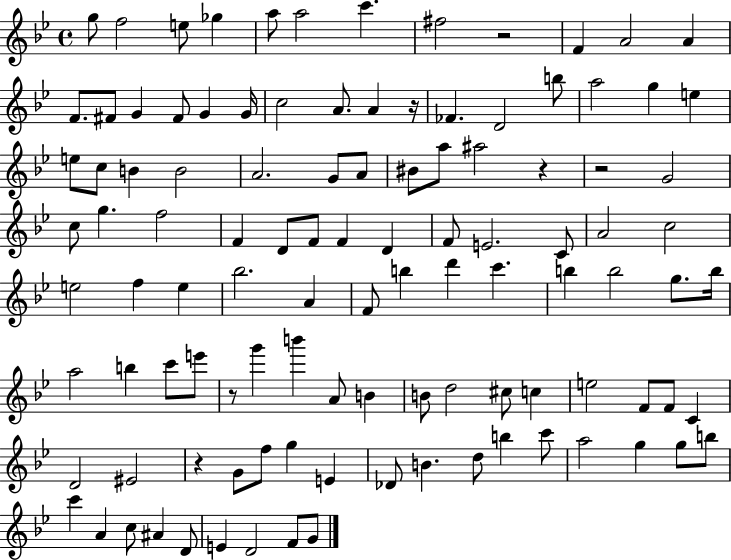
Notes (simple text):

G5/e F5/h E5/e Gb5/q A5/e A5/h C6/q. F#5/h R/h F4/q A4/h A4/q F4/e. F#4/e G4/q F#4/e G4/q G4/s C5/h A4/e. A4/q R/s Fb4/q. D4/h B5/e A5/h G5/q E5/q E5/e C5/e B4/q B4/h A4/h. G4/e A4/e B#4/e A5/e A#5/h R/q R/h G4/h C5/e G5/q. F5/h F4/q D4/e F4/e F4/q D4/q F4/e E4/h. C4/e A4/h C5/h E5/h F5/q E5/q Bb5/h. A4/q F4/e B5/q D6/q C6/q. B5/q B5/h G5/e. B5/s A5/h B5/q C6/e E6/e R/e G6/q B6/q A4/e B4/q B4/e D5/h C#5/e C5/q E5/h F4/e F4/e C4/q D4/h E#4/h R/q G4/e F5/e G5/q E4/q Db4/e B4/q. D5/e B5/q C6/e A5/h G5/q G5/e B5/e C6/q A4/q C5/e A#4/q D4/e E4/q D4/h F4/e G4/e